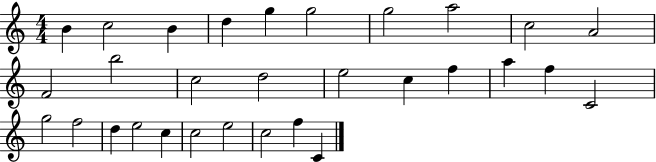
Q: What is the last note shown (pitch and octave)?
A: C4